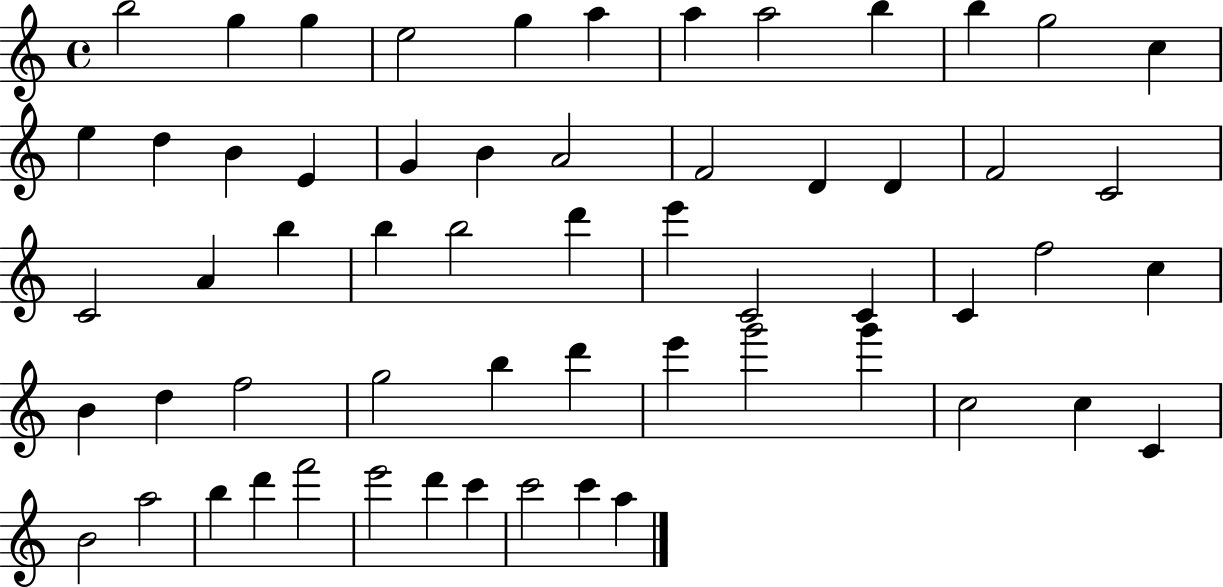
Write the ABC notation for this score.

X:1
T:
M:C
L:1/8
K:C
b4 g2 g2 | e4 g2 a2 | a2 a4 b2 | b2 g4 c2 |
e2 d2 B2 E2 | G2 B2 A4 | F4 D2 D2 | F4 C4 |
C4 A2 b2 | b2 b4 d'2 | e'2 C4 C2 | C2 f4 c2 |
B2 d2 f4 | g4 b2 d'2 | e'2 g'4 g'2 | c4 c2 C2 |
B4 a4 | b2 d'2 f'4 | e'4 d'2 c'2 | c'4 c'2 a2 |]